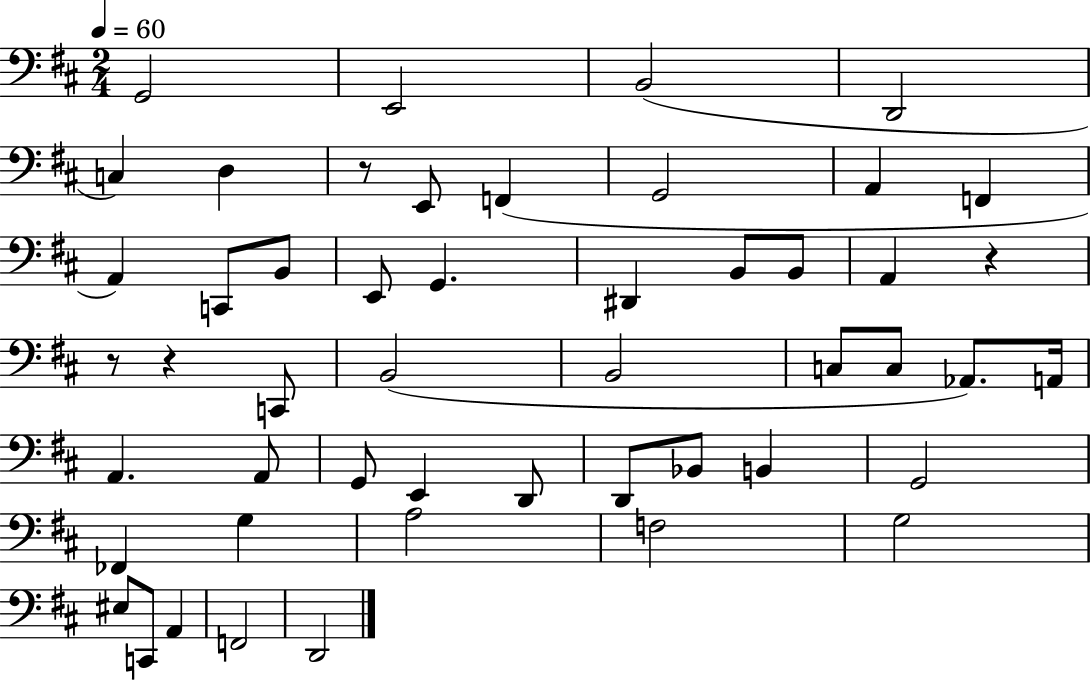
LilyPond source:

{
  \clef bass
  \numericTimeSignature
  \time 2/4
  \key d \major
  \tempo 4 = 60
  g,2 | e,2 | b,2( | d,2 | \break c4) d4 | r8 e,8 f,4( | g,2 | a,4 f,4 | \break a,4) c,8 b,8 | e,8 g,4. | dis,4 b,8 b,8 | a,4 r4 | \break r8 r4 c,8 | b,2( | b,2 | c8 c8 aes,8.) a,16 | \break a,4. a,8 | g,8 e,4 d,8 | d,8 bes,8 b,4 | g,2 | \break fes,4 g4 | a2 | f2 | g2 | \break eis8 c,8 a,4 | f,2 | d,2 | \bar "|."
}